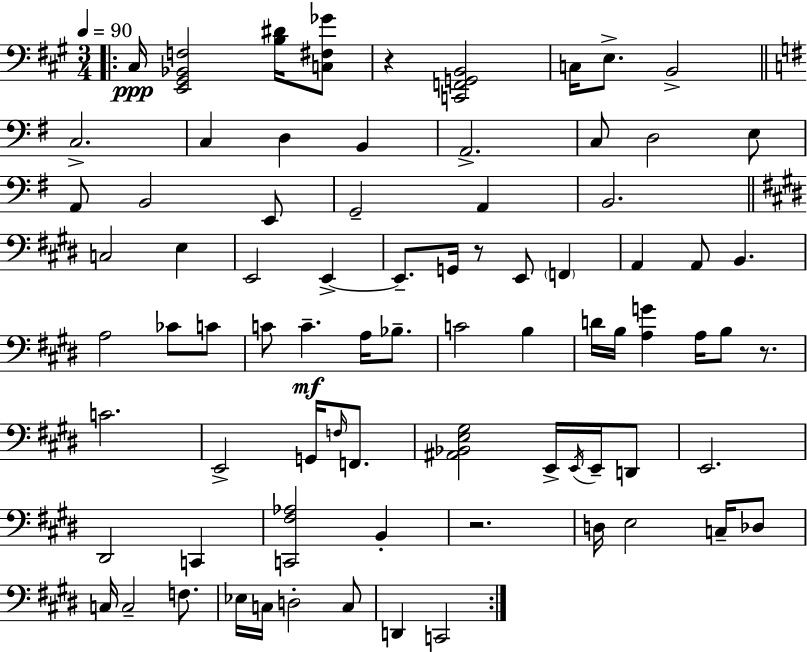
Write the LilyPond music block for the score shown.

{
  \clef bass
  \numericTimeSignature
  \time 3/4
  \key a \major
  \tempo 4 = 90
  \repeat volta 2 { \bar ".|:" cis16\ppp <e, gis, bes, f>2 <b dis'>16 <c fis ges'>8 | r4 <c, f, g, b,>2 | c16 e8.-> b,2-> | \bar "||" \break \key e \minor c2.-> | c4 d4 b,4 | a,2.-> | c8 d2 e8 | \break a,8 b,2 e,8 | g,2-- a,4 | b,2. | \bar "||" \break \key e \major c2 e4 | e,2 e,4->~ | e,8.-- g,16 r8 e,8 \parenthesize f,4 | a,4 a,8 b,4. | \break a2 ces'8 c'8 | c'8 c'4.--\mf a16 bes8.-- | c'2 b4 | d'16 b16 <a g'>4 a16 b8 r8. | \break c'2. | e,2-> g,16 \grace { f16 } f,8. | <ais, bes, e gis>2 e,16-> \acciaccatura { e,16 } e,16-- d,8 | e,2. | \break dis,2 c,4 | <c, fis aes>2 b,4-. | r2. | d16 e2 c16-- des8 | \break c16 c2-- f8. | ees16 c16 d2-. c8 | d,4 c,2 | }
}